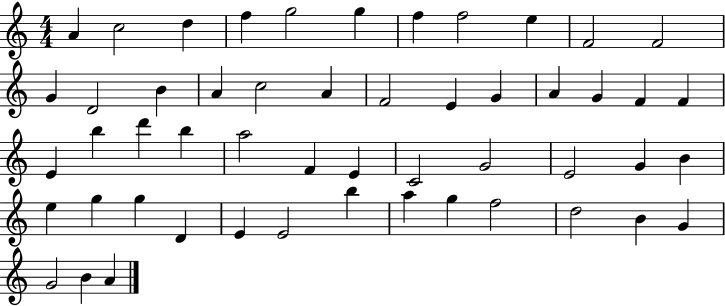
{
  \clef treble
  \numericTimeSignature
  \time 4/4
  \key c \major
  a'4 c''2 d''4 | f''4 g''2 g''4 | f''4 f''2 e''4 | f'2 f'2 | \break g'4 d'2 b'4 | a'4 c''2 a'4 | f'2 e'4 g'4 | a'4 g'4 f'4 f'4 | \break e'4 b''4 d'''4 b''4 | a''2 f'4 e'4 | c'2 g'2 | e'2 g'4 b'4 | \break e''4 g''4 g''4 d'4 | e'4 e'2 b''4 | a''4 g''4 f''2 | d''2 b'4 g'4 | \break g'2 b'4 a'4 | \bar "|."
}